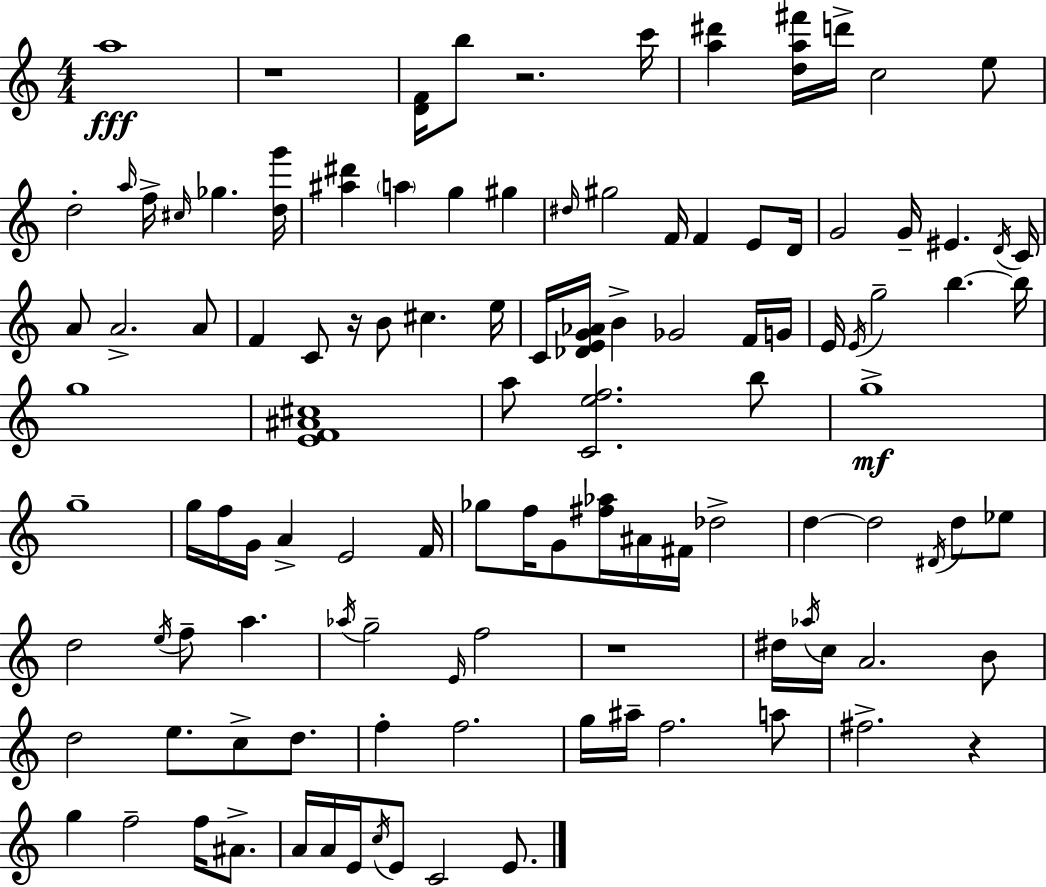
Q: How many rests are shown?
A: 5